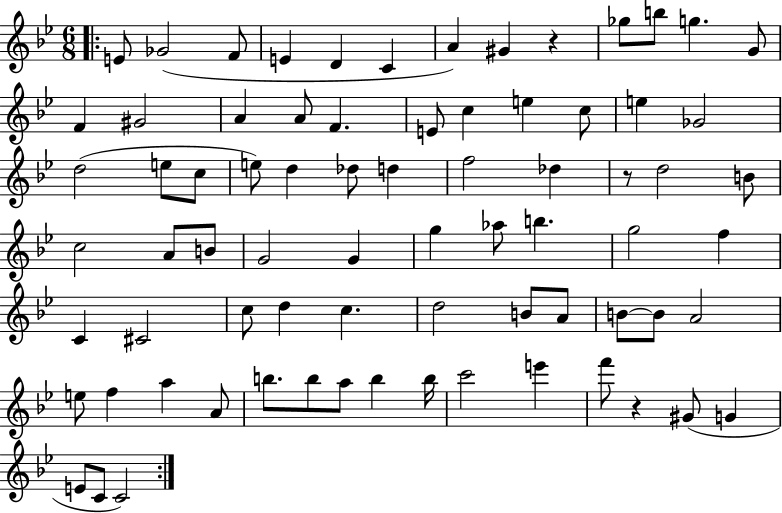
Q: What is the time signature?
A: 6/8